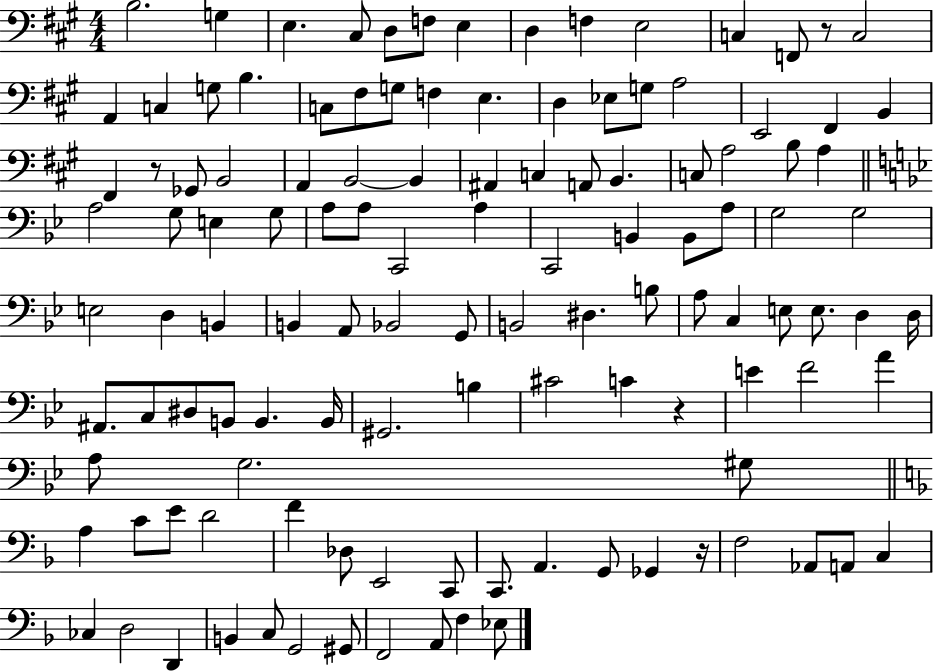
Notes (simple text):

B3/h. G3/q E3/q. C#3/e D3/e F3/e E3/q D3/q F3/q E3/h C3/q F2/e R/e C3/h A2/q C3/q G3/e B3/q. C3/e F#3/e G3/e F3/q E3/q. D3/q Eb3/e G3/e A3/h E2/h F#2/q B2/q F#2/q R/e Gb2/e B2/h A2/q B2/h B2/q A#2/q C3/q A2/e B2/q. C3/e A3/h B3/e A3/q A3/h G3/e E3/q G3/e A3/e A3/e C2/h A3/q C2/h B2/q B2/e A3/e G3/h G3/h E3/h D3/q B2/q B2/q A2/e Bb2/h G2/e B2/h D#3/q. B3/e A3/e C3/q E3/e E3/e. D3/q D3/s A#2/e. C3/e D#3/e B2/e B2/q. B2/s G#2/h. B3/q C#4/h C4/q R/q E4/q F4/h A4/q A3/e G3/h. G#3/e A3/q C4/e E4/e D4/h F4/q Db3/e E2/h C2/e C2/e. A2/q. G2/e Gb2/q R/s F3/h Ab2/e A2/e C3/q Cb3/q D3/h D2/q B2/q C3/e G2/h G#2/e F2/h A2/e F3/q Eb3/e